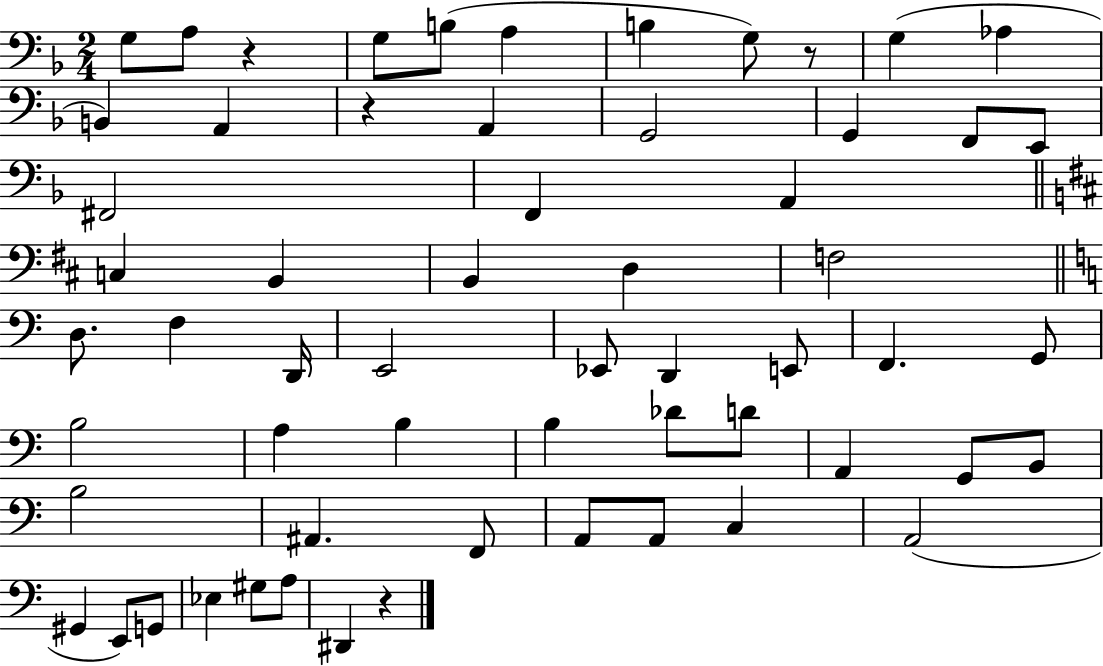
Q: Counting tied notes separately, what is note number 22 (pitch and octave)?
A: B2